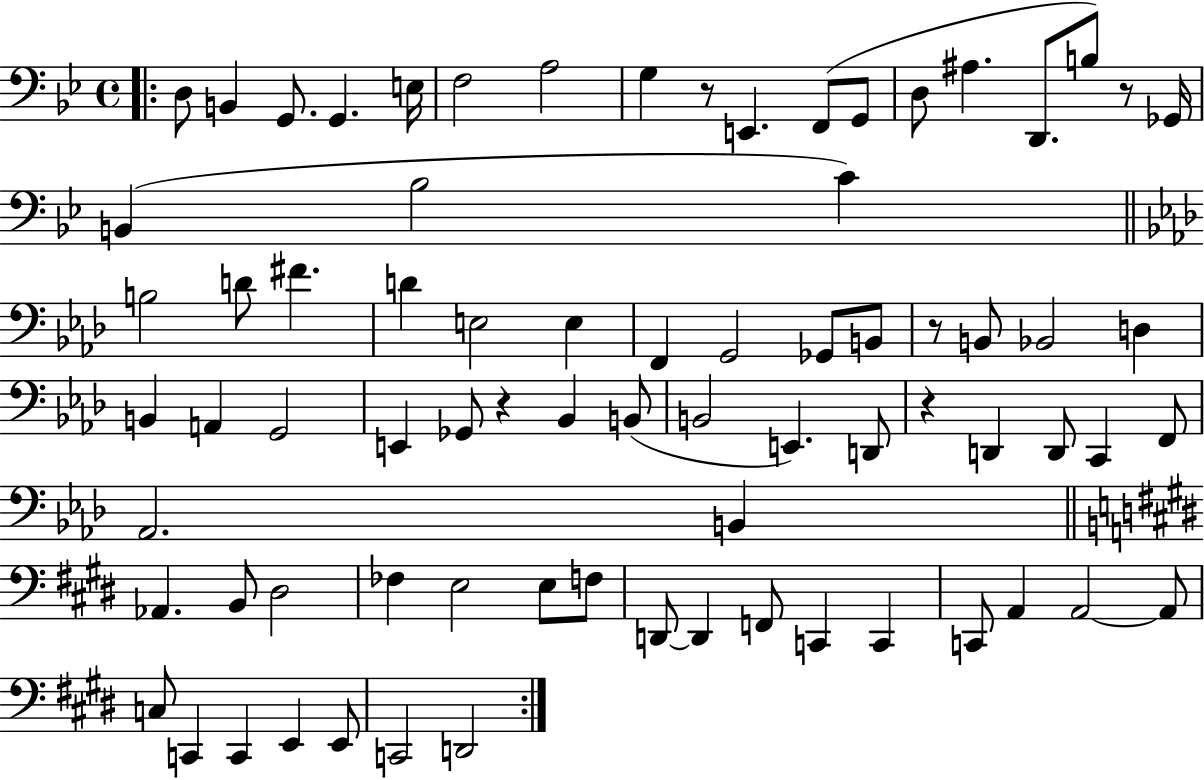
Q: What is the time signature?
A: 4/4